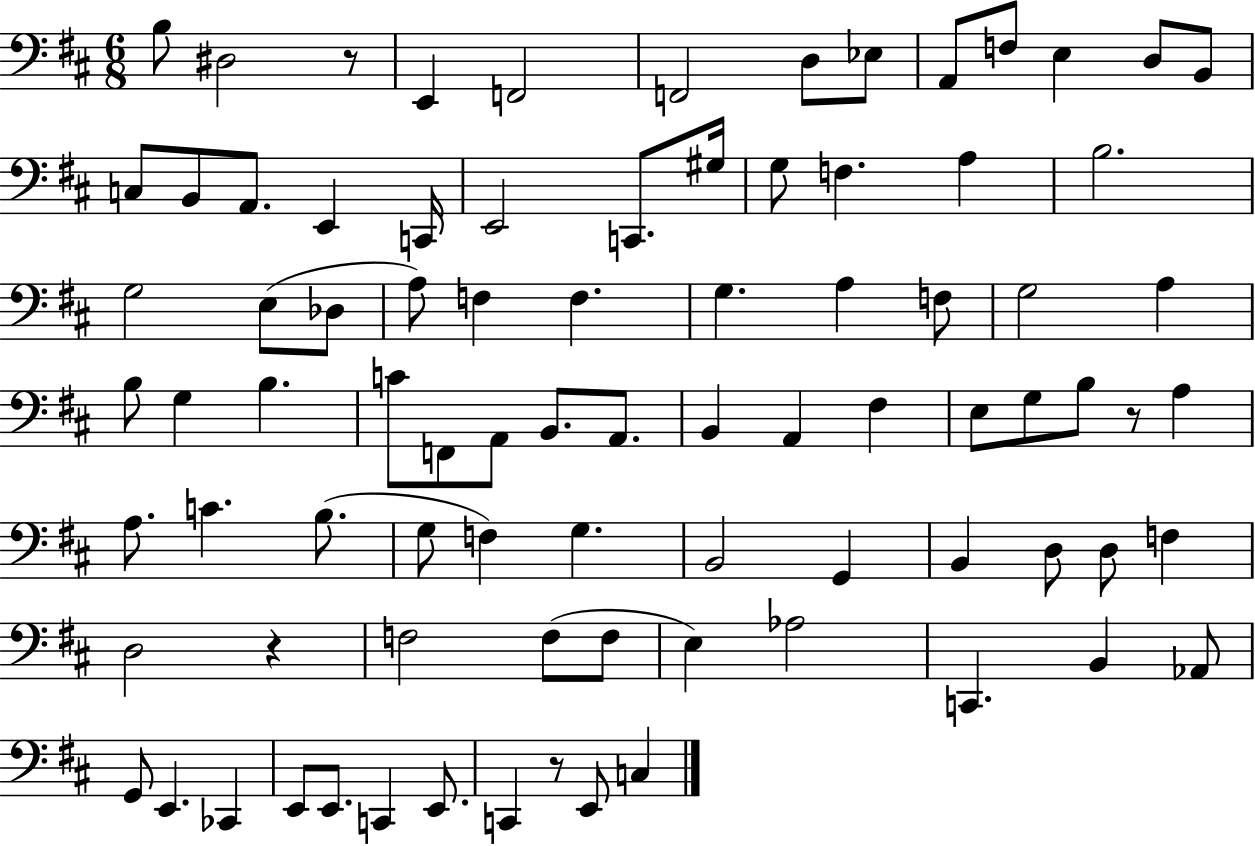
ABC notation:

X:1
T:
M:6/8
L:1/8
K:D clef=bass
B, ^D,4 z | E,,2 =F,,4 | =F,,4 D, _E, | A,, =F, E,2 D, B,, |
=C, B,, A,,3/2 E,,2 =C,,/2 | E,,4 =C,,3/2 ^G,/2 | G, =F,3 A,2 | B,6 |
G,4 (E, _D, | A,) =F,2 =F,3 | G,3 A,2 =F, | G,4 A,2 |
B, G,2 B,3 | =C =F,, A,, B,,3/2 A,,3/2 | B,,2 A,,2 F,2 | E, G, B, z A,2 |
A,3/2 =C3 (B,3/2 | G, =F,2) G,3 | B,,4 G,,2 | B,,2 D, D, =F,2 |
D,4 z2 | =F,4 (=F, =F, | E,2) _A,4 | =C,,3 B,,2 _A,, |
G,, E,,3 _C,,2 | E,, E,,3/2 =C,,2 E,,3/2 | =C,,2 z E,, =C,2 |]